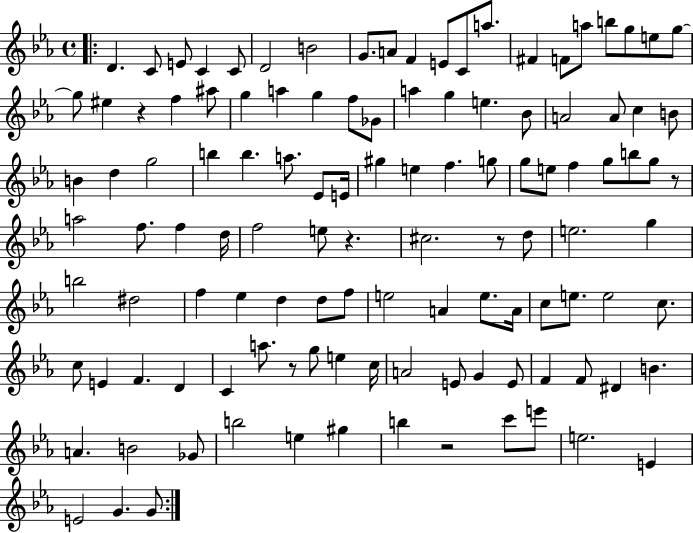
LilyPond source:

{
  \clef treble
  \time 4/4
  \defaultTimeSignature
  \key ees \major
  \repeat volta 2 { \bar ".|:" d'4. c'8 e'8 c'4 c'8 | d'2 b'2 | g'8. a'8 f'4 e'8 c'8 a''8. | fis'4 f'8 a''8 b''8 g''8 e''8 g''8~ | \break g''8 eis''4 r4 f''4 ais''8 | g''4 a''4 g''4 f''8 ges'8 | a''4 g''4 e''4. bes'8 | a'2 a'8 c''4 b'8 | \break b'4 d''4 g''2 | b''4 b''4. a''8. ees'8 e'16 | gis''4 e''4 f''4. g''8 | g''8 e''8 f''4 g''8 b''8 g''8 r8 | \break a''2 f''8. f''4 d''16 | f''2 e''8 r4. | cis''2. r8 d''8 | e''2. g''4 | \break b''2 dis''2 | f''4 ees''4 d''4 d''8 f''8 | e''2 a'4 e''8. a'16 | c''8 e''8. e''2 c''8. | \break c''8 e'4 f'4. d'4 | c'4 a''8. r8 g''8 e''4 c''16 | a'2 e'8 g'4 e'8 | f'4 f'8 dis'4 b'4. | \break a'4. b'2 ges'8 | b''2 e''4 gis''4 | b''4 r2 c'''8 e'''8 | e''2. e'4 | \break e'2 g'4. g'8 | }
}